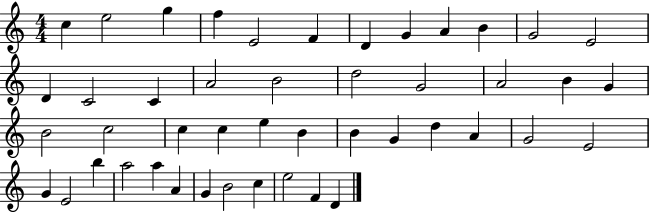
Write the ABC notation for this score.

X:1
T:
M:4/4
L:1/8
K:C
c2 e4 g2 | f2 E4 F2 | D2 G2 A2 B2 | G4 E4 |
D2 C4 C2 | A4 B4 | d4 G4 | A4 B2 G2 |
B4 c4 | c2 c2 e2 B2 | B2 G2 d2 A2 | G4 E4 |
G2 E4 b2 | a4 a2 A2 | G2 B4 c2 | e4 F2 D2 |]